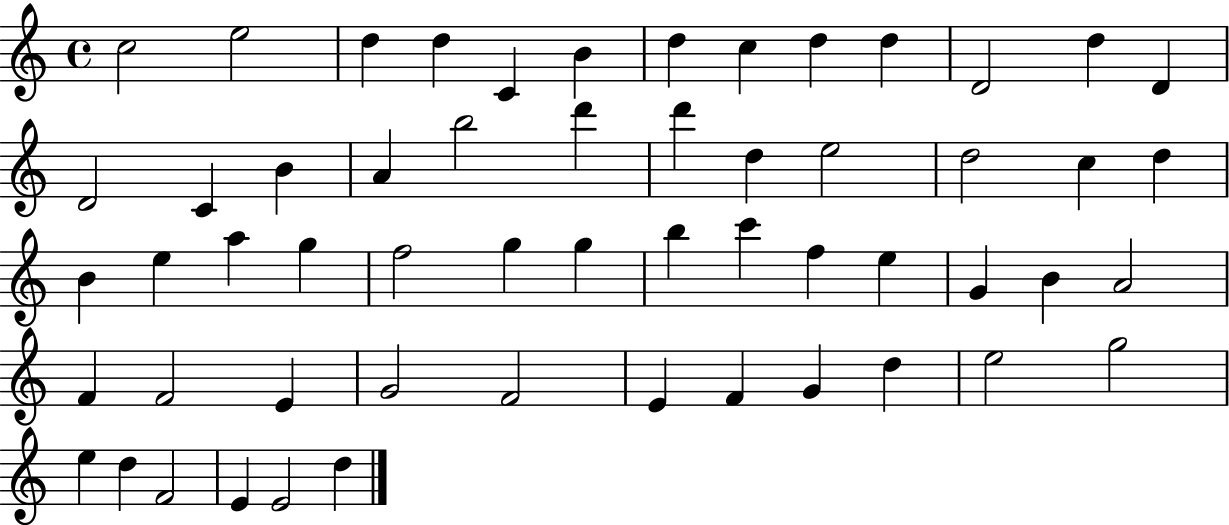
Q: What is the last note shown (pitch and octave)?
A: D5